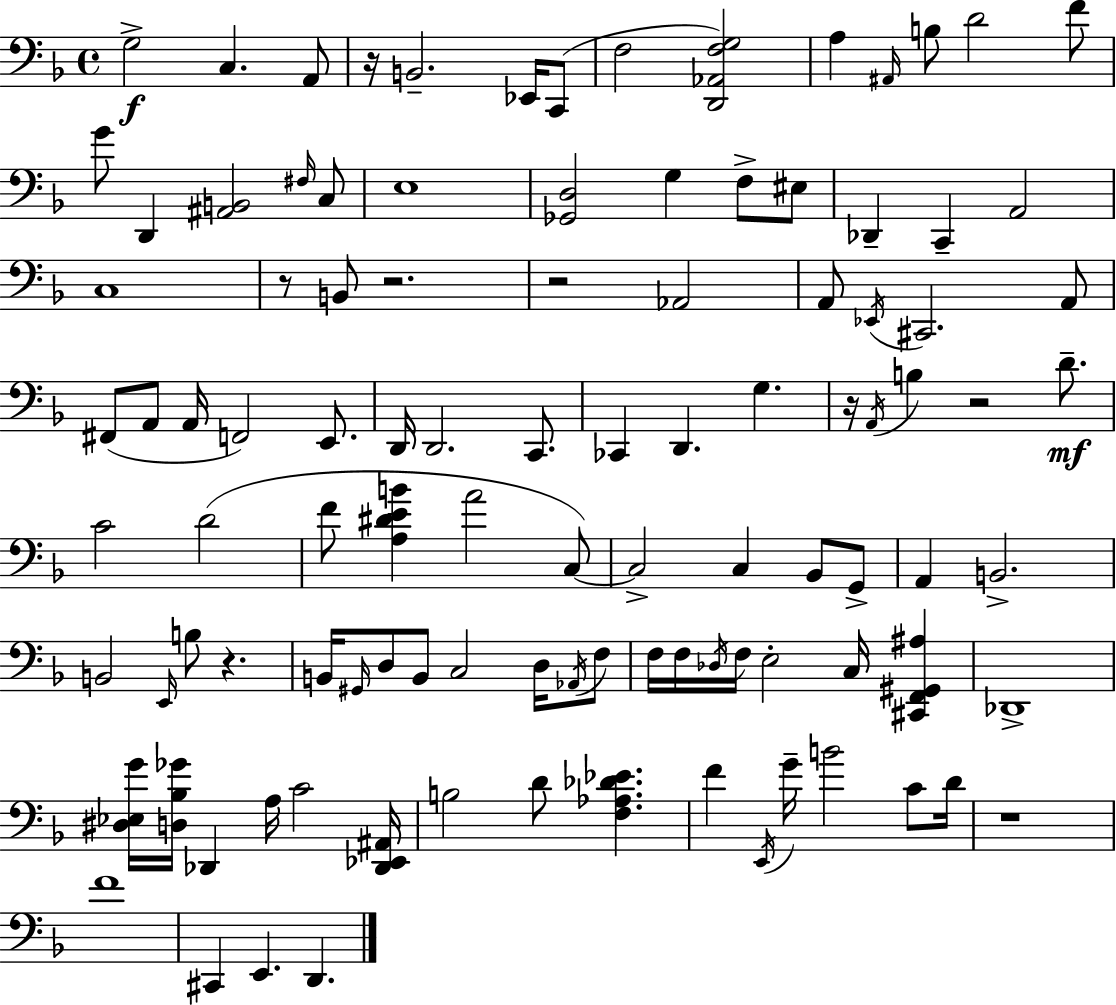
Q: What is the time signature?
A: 4/4